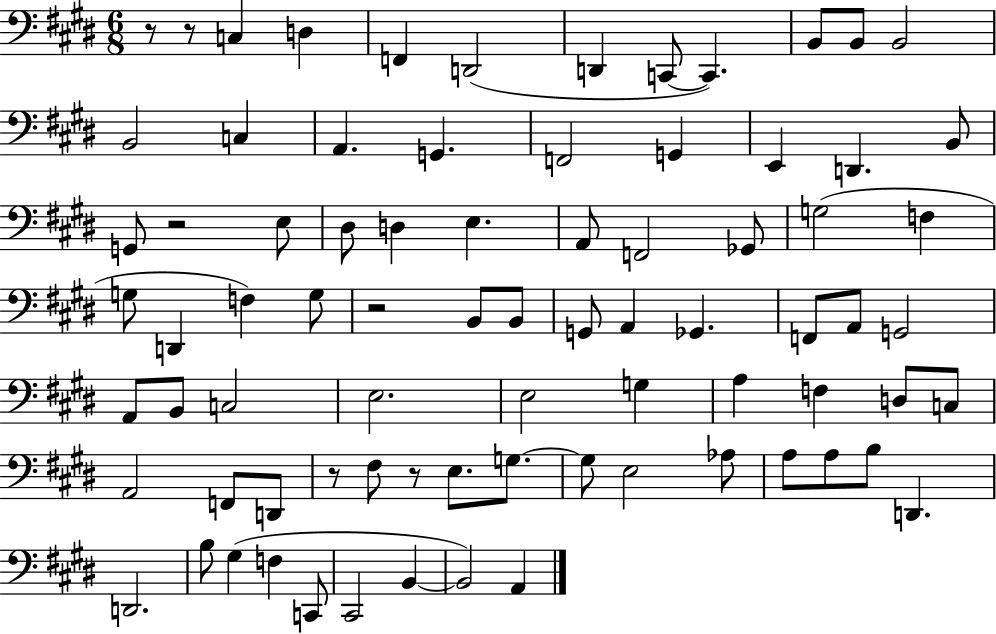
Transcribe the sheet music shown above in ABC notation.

X:1
T:
M:6/8
L:1/8
K:E clef=bass
z z =C,2 =D,2 | =F,,2 (=D,,4 | =D,,2 =C,,- =C,,3) | B,, B,, B,,4 |
B,,4 =C,2 | A,,3 =G,,3 | =F,,4 =G,,2 | E,,2 =D,,3 B,, |
=G,, z4 E, | D, =D,2 E,3 | A,, =F,,4 _G,, | (=G,4 =F,2 |
=G, =D,,2 =F,2) =G, | z4 B,, B,, | =G,, A,,2 _G,,3 | =F,, A,, =G,,4 |
A,, B,, =C,4 | E,6 | E,4 =G,2 | A,2 =F,2 =D, =C, |
A,,4 =F,, =D,, | z F, z E,3/2 =G,3/2- | =G, E,4 _A, | A, A, B, =D,,3 |
=D,,6 | B, (G,2 =F,2 =C,, | C,,4 B,,2- | B,,4) A,,2 |]